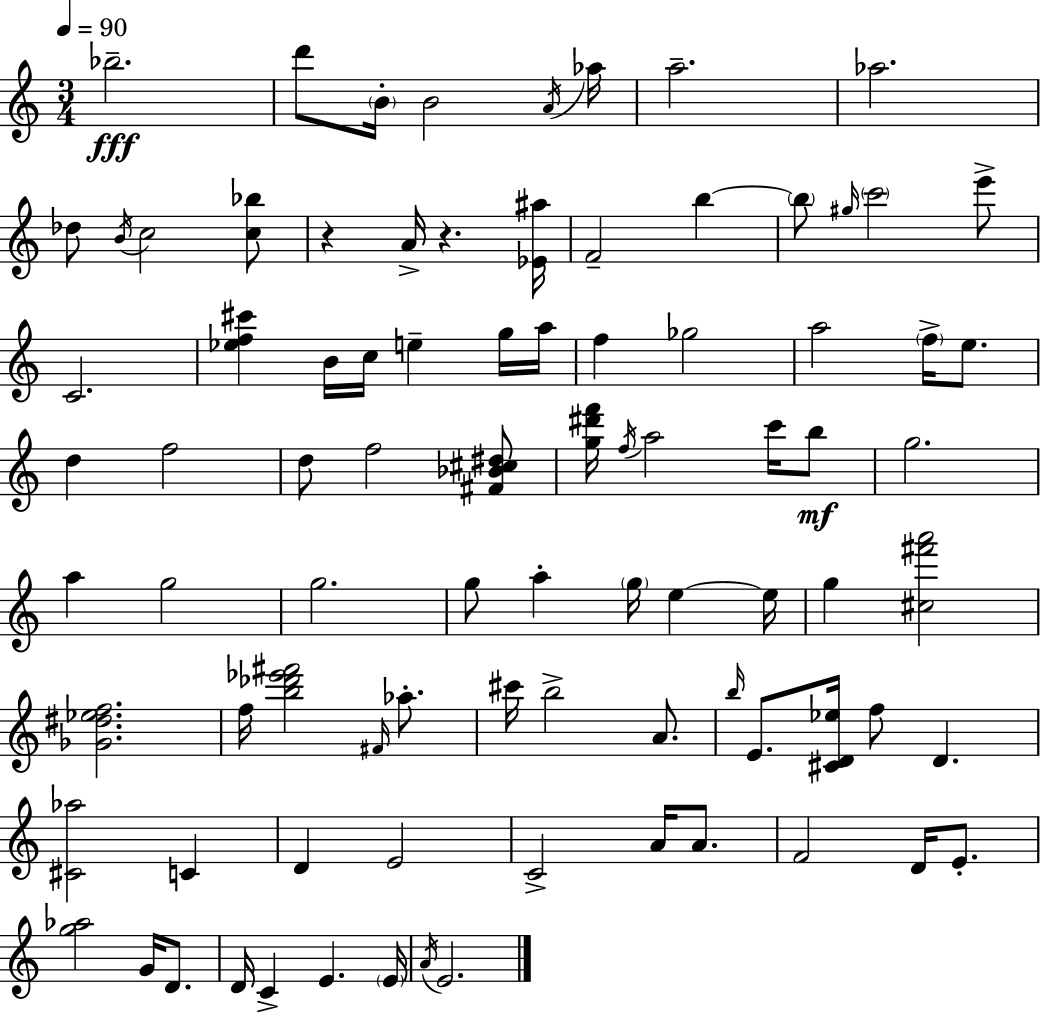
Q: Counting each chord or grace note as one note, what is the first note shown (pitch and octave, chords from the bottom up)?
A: Bb5